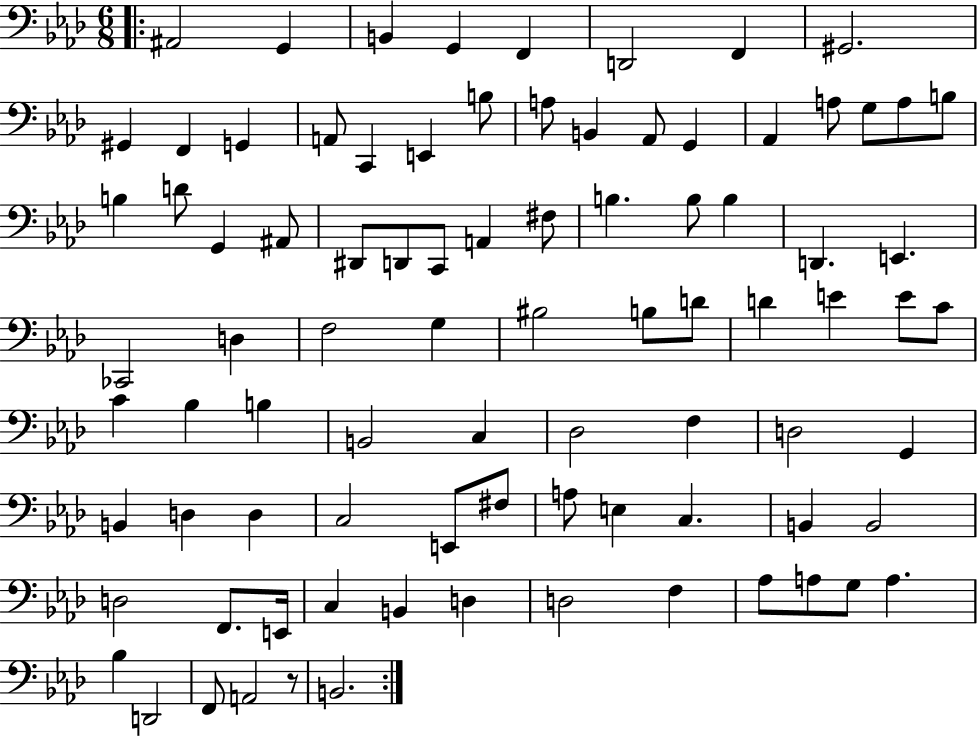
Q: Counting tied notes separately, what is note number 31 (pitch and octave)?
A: C2